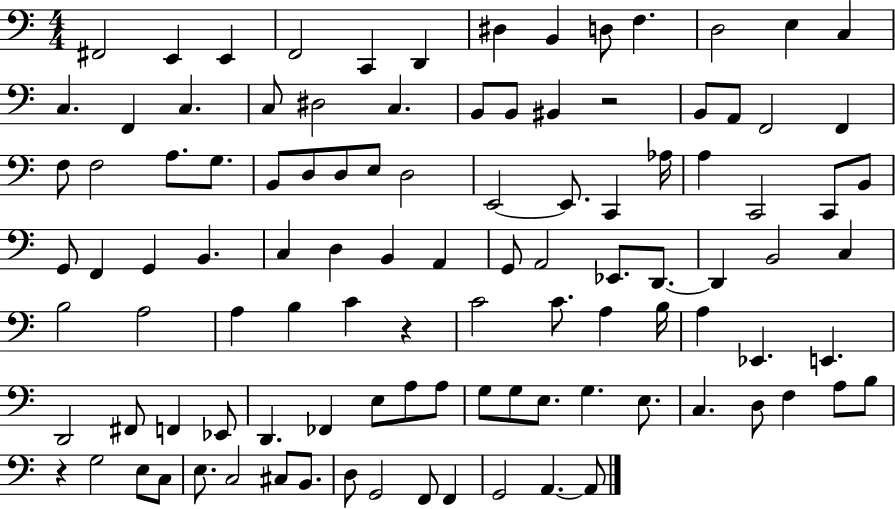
{
  \clef bass
  \numericTimeSignature
  \time 4/4
  \key c \major
  fis,2 e,4 e,4 | f,2 c,4 d,4 | dis4 b,4 d8 f4. | d2 e4 c4 | \break c4. f,4 c4. | c8 dis2 c4. | b,8 b,8 bis,4 r2 | b,8 a,8 f,2 f,4 | \break f8 f2 a8. g8. | b,8 d8 d8 e8 d2 | e,2~ e,8. c,4 aes16 | a4 c,2 c,8 b,8 | \break g,8 f,4 g,4 b,4. | c4 d4 b,4 a,4 | g,8 a,2 ees,8. d,8.~ | d,4 b,2 c4 | \break b2 a2 | a4 b4 c'4 r4 | c'2 c'8. a4 b16 | a4 ees,4. e,4. | \break d,2 fis,8 f,4 ees,8 | d,4. fes,4 e8 a8 a8 | g8 g8 e8. g4. e8. | c4. d8 f4 a8 b8 | \break r4 g2 e8 c8 | e8. c2 cis8 b,8. | d8 g,2 f,8 f,4 | g,2 a,4.~ a,8 | \break \bar "|."
}